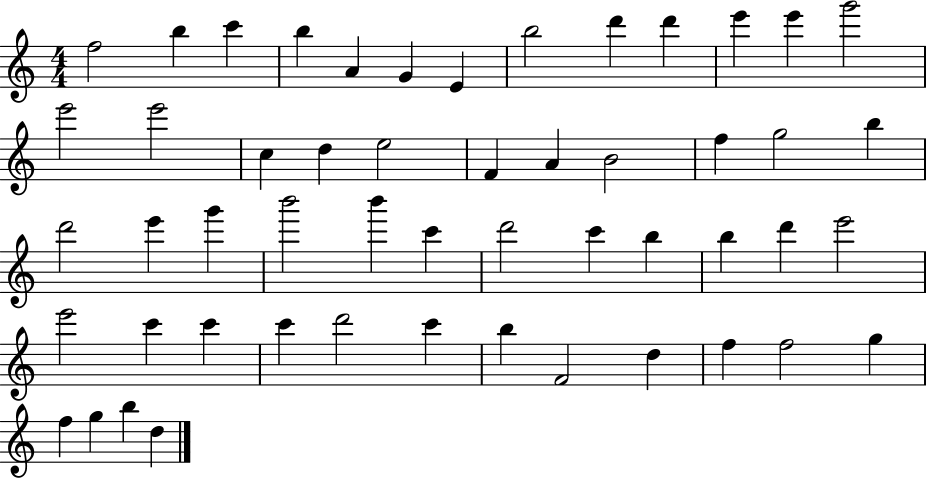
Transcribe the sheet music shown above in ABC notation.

X:1
T:
M:4/4
L:1/8
K:C
f4 b2 c'2 | b2 A2 G2 E2 | b4 d'2 d'2 | e'2 e'2 g'4 |
e'4 e'4 | c2 d2 e4 | F2 A2 B4 | f2 g4 b2 |
d'4 e'2 g'2 | b'4 b'2 c'2 | d'4 c'2 b2 | b2 d'2 e'4 |
e'4 c'2 c'2 | c'2 d'4 c'2 | b2 F4 d2 | f2 f4 g2 |
f2 g2 b2 d2 |]